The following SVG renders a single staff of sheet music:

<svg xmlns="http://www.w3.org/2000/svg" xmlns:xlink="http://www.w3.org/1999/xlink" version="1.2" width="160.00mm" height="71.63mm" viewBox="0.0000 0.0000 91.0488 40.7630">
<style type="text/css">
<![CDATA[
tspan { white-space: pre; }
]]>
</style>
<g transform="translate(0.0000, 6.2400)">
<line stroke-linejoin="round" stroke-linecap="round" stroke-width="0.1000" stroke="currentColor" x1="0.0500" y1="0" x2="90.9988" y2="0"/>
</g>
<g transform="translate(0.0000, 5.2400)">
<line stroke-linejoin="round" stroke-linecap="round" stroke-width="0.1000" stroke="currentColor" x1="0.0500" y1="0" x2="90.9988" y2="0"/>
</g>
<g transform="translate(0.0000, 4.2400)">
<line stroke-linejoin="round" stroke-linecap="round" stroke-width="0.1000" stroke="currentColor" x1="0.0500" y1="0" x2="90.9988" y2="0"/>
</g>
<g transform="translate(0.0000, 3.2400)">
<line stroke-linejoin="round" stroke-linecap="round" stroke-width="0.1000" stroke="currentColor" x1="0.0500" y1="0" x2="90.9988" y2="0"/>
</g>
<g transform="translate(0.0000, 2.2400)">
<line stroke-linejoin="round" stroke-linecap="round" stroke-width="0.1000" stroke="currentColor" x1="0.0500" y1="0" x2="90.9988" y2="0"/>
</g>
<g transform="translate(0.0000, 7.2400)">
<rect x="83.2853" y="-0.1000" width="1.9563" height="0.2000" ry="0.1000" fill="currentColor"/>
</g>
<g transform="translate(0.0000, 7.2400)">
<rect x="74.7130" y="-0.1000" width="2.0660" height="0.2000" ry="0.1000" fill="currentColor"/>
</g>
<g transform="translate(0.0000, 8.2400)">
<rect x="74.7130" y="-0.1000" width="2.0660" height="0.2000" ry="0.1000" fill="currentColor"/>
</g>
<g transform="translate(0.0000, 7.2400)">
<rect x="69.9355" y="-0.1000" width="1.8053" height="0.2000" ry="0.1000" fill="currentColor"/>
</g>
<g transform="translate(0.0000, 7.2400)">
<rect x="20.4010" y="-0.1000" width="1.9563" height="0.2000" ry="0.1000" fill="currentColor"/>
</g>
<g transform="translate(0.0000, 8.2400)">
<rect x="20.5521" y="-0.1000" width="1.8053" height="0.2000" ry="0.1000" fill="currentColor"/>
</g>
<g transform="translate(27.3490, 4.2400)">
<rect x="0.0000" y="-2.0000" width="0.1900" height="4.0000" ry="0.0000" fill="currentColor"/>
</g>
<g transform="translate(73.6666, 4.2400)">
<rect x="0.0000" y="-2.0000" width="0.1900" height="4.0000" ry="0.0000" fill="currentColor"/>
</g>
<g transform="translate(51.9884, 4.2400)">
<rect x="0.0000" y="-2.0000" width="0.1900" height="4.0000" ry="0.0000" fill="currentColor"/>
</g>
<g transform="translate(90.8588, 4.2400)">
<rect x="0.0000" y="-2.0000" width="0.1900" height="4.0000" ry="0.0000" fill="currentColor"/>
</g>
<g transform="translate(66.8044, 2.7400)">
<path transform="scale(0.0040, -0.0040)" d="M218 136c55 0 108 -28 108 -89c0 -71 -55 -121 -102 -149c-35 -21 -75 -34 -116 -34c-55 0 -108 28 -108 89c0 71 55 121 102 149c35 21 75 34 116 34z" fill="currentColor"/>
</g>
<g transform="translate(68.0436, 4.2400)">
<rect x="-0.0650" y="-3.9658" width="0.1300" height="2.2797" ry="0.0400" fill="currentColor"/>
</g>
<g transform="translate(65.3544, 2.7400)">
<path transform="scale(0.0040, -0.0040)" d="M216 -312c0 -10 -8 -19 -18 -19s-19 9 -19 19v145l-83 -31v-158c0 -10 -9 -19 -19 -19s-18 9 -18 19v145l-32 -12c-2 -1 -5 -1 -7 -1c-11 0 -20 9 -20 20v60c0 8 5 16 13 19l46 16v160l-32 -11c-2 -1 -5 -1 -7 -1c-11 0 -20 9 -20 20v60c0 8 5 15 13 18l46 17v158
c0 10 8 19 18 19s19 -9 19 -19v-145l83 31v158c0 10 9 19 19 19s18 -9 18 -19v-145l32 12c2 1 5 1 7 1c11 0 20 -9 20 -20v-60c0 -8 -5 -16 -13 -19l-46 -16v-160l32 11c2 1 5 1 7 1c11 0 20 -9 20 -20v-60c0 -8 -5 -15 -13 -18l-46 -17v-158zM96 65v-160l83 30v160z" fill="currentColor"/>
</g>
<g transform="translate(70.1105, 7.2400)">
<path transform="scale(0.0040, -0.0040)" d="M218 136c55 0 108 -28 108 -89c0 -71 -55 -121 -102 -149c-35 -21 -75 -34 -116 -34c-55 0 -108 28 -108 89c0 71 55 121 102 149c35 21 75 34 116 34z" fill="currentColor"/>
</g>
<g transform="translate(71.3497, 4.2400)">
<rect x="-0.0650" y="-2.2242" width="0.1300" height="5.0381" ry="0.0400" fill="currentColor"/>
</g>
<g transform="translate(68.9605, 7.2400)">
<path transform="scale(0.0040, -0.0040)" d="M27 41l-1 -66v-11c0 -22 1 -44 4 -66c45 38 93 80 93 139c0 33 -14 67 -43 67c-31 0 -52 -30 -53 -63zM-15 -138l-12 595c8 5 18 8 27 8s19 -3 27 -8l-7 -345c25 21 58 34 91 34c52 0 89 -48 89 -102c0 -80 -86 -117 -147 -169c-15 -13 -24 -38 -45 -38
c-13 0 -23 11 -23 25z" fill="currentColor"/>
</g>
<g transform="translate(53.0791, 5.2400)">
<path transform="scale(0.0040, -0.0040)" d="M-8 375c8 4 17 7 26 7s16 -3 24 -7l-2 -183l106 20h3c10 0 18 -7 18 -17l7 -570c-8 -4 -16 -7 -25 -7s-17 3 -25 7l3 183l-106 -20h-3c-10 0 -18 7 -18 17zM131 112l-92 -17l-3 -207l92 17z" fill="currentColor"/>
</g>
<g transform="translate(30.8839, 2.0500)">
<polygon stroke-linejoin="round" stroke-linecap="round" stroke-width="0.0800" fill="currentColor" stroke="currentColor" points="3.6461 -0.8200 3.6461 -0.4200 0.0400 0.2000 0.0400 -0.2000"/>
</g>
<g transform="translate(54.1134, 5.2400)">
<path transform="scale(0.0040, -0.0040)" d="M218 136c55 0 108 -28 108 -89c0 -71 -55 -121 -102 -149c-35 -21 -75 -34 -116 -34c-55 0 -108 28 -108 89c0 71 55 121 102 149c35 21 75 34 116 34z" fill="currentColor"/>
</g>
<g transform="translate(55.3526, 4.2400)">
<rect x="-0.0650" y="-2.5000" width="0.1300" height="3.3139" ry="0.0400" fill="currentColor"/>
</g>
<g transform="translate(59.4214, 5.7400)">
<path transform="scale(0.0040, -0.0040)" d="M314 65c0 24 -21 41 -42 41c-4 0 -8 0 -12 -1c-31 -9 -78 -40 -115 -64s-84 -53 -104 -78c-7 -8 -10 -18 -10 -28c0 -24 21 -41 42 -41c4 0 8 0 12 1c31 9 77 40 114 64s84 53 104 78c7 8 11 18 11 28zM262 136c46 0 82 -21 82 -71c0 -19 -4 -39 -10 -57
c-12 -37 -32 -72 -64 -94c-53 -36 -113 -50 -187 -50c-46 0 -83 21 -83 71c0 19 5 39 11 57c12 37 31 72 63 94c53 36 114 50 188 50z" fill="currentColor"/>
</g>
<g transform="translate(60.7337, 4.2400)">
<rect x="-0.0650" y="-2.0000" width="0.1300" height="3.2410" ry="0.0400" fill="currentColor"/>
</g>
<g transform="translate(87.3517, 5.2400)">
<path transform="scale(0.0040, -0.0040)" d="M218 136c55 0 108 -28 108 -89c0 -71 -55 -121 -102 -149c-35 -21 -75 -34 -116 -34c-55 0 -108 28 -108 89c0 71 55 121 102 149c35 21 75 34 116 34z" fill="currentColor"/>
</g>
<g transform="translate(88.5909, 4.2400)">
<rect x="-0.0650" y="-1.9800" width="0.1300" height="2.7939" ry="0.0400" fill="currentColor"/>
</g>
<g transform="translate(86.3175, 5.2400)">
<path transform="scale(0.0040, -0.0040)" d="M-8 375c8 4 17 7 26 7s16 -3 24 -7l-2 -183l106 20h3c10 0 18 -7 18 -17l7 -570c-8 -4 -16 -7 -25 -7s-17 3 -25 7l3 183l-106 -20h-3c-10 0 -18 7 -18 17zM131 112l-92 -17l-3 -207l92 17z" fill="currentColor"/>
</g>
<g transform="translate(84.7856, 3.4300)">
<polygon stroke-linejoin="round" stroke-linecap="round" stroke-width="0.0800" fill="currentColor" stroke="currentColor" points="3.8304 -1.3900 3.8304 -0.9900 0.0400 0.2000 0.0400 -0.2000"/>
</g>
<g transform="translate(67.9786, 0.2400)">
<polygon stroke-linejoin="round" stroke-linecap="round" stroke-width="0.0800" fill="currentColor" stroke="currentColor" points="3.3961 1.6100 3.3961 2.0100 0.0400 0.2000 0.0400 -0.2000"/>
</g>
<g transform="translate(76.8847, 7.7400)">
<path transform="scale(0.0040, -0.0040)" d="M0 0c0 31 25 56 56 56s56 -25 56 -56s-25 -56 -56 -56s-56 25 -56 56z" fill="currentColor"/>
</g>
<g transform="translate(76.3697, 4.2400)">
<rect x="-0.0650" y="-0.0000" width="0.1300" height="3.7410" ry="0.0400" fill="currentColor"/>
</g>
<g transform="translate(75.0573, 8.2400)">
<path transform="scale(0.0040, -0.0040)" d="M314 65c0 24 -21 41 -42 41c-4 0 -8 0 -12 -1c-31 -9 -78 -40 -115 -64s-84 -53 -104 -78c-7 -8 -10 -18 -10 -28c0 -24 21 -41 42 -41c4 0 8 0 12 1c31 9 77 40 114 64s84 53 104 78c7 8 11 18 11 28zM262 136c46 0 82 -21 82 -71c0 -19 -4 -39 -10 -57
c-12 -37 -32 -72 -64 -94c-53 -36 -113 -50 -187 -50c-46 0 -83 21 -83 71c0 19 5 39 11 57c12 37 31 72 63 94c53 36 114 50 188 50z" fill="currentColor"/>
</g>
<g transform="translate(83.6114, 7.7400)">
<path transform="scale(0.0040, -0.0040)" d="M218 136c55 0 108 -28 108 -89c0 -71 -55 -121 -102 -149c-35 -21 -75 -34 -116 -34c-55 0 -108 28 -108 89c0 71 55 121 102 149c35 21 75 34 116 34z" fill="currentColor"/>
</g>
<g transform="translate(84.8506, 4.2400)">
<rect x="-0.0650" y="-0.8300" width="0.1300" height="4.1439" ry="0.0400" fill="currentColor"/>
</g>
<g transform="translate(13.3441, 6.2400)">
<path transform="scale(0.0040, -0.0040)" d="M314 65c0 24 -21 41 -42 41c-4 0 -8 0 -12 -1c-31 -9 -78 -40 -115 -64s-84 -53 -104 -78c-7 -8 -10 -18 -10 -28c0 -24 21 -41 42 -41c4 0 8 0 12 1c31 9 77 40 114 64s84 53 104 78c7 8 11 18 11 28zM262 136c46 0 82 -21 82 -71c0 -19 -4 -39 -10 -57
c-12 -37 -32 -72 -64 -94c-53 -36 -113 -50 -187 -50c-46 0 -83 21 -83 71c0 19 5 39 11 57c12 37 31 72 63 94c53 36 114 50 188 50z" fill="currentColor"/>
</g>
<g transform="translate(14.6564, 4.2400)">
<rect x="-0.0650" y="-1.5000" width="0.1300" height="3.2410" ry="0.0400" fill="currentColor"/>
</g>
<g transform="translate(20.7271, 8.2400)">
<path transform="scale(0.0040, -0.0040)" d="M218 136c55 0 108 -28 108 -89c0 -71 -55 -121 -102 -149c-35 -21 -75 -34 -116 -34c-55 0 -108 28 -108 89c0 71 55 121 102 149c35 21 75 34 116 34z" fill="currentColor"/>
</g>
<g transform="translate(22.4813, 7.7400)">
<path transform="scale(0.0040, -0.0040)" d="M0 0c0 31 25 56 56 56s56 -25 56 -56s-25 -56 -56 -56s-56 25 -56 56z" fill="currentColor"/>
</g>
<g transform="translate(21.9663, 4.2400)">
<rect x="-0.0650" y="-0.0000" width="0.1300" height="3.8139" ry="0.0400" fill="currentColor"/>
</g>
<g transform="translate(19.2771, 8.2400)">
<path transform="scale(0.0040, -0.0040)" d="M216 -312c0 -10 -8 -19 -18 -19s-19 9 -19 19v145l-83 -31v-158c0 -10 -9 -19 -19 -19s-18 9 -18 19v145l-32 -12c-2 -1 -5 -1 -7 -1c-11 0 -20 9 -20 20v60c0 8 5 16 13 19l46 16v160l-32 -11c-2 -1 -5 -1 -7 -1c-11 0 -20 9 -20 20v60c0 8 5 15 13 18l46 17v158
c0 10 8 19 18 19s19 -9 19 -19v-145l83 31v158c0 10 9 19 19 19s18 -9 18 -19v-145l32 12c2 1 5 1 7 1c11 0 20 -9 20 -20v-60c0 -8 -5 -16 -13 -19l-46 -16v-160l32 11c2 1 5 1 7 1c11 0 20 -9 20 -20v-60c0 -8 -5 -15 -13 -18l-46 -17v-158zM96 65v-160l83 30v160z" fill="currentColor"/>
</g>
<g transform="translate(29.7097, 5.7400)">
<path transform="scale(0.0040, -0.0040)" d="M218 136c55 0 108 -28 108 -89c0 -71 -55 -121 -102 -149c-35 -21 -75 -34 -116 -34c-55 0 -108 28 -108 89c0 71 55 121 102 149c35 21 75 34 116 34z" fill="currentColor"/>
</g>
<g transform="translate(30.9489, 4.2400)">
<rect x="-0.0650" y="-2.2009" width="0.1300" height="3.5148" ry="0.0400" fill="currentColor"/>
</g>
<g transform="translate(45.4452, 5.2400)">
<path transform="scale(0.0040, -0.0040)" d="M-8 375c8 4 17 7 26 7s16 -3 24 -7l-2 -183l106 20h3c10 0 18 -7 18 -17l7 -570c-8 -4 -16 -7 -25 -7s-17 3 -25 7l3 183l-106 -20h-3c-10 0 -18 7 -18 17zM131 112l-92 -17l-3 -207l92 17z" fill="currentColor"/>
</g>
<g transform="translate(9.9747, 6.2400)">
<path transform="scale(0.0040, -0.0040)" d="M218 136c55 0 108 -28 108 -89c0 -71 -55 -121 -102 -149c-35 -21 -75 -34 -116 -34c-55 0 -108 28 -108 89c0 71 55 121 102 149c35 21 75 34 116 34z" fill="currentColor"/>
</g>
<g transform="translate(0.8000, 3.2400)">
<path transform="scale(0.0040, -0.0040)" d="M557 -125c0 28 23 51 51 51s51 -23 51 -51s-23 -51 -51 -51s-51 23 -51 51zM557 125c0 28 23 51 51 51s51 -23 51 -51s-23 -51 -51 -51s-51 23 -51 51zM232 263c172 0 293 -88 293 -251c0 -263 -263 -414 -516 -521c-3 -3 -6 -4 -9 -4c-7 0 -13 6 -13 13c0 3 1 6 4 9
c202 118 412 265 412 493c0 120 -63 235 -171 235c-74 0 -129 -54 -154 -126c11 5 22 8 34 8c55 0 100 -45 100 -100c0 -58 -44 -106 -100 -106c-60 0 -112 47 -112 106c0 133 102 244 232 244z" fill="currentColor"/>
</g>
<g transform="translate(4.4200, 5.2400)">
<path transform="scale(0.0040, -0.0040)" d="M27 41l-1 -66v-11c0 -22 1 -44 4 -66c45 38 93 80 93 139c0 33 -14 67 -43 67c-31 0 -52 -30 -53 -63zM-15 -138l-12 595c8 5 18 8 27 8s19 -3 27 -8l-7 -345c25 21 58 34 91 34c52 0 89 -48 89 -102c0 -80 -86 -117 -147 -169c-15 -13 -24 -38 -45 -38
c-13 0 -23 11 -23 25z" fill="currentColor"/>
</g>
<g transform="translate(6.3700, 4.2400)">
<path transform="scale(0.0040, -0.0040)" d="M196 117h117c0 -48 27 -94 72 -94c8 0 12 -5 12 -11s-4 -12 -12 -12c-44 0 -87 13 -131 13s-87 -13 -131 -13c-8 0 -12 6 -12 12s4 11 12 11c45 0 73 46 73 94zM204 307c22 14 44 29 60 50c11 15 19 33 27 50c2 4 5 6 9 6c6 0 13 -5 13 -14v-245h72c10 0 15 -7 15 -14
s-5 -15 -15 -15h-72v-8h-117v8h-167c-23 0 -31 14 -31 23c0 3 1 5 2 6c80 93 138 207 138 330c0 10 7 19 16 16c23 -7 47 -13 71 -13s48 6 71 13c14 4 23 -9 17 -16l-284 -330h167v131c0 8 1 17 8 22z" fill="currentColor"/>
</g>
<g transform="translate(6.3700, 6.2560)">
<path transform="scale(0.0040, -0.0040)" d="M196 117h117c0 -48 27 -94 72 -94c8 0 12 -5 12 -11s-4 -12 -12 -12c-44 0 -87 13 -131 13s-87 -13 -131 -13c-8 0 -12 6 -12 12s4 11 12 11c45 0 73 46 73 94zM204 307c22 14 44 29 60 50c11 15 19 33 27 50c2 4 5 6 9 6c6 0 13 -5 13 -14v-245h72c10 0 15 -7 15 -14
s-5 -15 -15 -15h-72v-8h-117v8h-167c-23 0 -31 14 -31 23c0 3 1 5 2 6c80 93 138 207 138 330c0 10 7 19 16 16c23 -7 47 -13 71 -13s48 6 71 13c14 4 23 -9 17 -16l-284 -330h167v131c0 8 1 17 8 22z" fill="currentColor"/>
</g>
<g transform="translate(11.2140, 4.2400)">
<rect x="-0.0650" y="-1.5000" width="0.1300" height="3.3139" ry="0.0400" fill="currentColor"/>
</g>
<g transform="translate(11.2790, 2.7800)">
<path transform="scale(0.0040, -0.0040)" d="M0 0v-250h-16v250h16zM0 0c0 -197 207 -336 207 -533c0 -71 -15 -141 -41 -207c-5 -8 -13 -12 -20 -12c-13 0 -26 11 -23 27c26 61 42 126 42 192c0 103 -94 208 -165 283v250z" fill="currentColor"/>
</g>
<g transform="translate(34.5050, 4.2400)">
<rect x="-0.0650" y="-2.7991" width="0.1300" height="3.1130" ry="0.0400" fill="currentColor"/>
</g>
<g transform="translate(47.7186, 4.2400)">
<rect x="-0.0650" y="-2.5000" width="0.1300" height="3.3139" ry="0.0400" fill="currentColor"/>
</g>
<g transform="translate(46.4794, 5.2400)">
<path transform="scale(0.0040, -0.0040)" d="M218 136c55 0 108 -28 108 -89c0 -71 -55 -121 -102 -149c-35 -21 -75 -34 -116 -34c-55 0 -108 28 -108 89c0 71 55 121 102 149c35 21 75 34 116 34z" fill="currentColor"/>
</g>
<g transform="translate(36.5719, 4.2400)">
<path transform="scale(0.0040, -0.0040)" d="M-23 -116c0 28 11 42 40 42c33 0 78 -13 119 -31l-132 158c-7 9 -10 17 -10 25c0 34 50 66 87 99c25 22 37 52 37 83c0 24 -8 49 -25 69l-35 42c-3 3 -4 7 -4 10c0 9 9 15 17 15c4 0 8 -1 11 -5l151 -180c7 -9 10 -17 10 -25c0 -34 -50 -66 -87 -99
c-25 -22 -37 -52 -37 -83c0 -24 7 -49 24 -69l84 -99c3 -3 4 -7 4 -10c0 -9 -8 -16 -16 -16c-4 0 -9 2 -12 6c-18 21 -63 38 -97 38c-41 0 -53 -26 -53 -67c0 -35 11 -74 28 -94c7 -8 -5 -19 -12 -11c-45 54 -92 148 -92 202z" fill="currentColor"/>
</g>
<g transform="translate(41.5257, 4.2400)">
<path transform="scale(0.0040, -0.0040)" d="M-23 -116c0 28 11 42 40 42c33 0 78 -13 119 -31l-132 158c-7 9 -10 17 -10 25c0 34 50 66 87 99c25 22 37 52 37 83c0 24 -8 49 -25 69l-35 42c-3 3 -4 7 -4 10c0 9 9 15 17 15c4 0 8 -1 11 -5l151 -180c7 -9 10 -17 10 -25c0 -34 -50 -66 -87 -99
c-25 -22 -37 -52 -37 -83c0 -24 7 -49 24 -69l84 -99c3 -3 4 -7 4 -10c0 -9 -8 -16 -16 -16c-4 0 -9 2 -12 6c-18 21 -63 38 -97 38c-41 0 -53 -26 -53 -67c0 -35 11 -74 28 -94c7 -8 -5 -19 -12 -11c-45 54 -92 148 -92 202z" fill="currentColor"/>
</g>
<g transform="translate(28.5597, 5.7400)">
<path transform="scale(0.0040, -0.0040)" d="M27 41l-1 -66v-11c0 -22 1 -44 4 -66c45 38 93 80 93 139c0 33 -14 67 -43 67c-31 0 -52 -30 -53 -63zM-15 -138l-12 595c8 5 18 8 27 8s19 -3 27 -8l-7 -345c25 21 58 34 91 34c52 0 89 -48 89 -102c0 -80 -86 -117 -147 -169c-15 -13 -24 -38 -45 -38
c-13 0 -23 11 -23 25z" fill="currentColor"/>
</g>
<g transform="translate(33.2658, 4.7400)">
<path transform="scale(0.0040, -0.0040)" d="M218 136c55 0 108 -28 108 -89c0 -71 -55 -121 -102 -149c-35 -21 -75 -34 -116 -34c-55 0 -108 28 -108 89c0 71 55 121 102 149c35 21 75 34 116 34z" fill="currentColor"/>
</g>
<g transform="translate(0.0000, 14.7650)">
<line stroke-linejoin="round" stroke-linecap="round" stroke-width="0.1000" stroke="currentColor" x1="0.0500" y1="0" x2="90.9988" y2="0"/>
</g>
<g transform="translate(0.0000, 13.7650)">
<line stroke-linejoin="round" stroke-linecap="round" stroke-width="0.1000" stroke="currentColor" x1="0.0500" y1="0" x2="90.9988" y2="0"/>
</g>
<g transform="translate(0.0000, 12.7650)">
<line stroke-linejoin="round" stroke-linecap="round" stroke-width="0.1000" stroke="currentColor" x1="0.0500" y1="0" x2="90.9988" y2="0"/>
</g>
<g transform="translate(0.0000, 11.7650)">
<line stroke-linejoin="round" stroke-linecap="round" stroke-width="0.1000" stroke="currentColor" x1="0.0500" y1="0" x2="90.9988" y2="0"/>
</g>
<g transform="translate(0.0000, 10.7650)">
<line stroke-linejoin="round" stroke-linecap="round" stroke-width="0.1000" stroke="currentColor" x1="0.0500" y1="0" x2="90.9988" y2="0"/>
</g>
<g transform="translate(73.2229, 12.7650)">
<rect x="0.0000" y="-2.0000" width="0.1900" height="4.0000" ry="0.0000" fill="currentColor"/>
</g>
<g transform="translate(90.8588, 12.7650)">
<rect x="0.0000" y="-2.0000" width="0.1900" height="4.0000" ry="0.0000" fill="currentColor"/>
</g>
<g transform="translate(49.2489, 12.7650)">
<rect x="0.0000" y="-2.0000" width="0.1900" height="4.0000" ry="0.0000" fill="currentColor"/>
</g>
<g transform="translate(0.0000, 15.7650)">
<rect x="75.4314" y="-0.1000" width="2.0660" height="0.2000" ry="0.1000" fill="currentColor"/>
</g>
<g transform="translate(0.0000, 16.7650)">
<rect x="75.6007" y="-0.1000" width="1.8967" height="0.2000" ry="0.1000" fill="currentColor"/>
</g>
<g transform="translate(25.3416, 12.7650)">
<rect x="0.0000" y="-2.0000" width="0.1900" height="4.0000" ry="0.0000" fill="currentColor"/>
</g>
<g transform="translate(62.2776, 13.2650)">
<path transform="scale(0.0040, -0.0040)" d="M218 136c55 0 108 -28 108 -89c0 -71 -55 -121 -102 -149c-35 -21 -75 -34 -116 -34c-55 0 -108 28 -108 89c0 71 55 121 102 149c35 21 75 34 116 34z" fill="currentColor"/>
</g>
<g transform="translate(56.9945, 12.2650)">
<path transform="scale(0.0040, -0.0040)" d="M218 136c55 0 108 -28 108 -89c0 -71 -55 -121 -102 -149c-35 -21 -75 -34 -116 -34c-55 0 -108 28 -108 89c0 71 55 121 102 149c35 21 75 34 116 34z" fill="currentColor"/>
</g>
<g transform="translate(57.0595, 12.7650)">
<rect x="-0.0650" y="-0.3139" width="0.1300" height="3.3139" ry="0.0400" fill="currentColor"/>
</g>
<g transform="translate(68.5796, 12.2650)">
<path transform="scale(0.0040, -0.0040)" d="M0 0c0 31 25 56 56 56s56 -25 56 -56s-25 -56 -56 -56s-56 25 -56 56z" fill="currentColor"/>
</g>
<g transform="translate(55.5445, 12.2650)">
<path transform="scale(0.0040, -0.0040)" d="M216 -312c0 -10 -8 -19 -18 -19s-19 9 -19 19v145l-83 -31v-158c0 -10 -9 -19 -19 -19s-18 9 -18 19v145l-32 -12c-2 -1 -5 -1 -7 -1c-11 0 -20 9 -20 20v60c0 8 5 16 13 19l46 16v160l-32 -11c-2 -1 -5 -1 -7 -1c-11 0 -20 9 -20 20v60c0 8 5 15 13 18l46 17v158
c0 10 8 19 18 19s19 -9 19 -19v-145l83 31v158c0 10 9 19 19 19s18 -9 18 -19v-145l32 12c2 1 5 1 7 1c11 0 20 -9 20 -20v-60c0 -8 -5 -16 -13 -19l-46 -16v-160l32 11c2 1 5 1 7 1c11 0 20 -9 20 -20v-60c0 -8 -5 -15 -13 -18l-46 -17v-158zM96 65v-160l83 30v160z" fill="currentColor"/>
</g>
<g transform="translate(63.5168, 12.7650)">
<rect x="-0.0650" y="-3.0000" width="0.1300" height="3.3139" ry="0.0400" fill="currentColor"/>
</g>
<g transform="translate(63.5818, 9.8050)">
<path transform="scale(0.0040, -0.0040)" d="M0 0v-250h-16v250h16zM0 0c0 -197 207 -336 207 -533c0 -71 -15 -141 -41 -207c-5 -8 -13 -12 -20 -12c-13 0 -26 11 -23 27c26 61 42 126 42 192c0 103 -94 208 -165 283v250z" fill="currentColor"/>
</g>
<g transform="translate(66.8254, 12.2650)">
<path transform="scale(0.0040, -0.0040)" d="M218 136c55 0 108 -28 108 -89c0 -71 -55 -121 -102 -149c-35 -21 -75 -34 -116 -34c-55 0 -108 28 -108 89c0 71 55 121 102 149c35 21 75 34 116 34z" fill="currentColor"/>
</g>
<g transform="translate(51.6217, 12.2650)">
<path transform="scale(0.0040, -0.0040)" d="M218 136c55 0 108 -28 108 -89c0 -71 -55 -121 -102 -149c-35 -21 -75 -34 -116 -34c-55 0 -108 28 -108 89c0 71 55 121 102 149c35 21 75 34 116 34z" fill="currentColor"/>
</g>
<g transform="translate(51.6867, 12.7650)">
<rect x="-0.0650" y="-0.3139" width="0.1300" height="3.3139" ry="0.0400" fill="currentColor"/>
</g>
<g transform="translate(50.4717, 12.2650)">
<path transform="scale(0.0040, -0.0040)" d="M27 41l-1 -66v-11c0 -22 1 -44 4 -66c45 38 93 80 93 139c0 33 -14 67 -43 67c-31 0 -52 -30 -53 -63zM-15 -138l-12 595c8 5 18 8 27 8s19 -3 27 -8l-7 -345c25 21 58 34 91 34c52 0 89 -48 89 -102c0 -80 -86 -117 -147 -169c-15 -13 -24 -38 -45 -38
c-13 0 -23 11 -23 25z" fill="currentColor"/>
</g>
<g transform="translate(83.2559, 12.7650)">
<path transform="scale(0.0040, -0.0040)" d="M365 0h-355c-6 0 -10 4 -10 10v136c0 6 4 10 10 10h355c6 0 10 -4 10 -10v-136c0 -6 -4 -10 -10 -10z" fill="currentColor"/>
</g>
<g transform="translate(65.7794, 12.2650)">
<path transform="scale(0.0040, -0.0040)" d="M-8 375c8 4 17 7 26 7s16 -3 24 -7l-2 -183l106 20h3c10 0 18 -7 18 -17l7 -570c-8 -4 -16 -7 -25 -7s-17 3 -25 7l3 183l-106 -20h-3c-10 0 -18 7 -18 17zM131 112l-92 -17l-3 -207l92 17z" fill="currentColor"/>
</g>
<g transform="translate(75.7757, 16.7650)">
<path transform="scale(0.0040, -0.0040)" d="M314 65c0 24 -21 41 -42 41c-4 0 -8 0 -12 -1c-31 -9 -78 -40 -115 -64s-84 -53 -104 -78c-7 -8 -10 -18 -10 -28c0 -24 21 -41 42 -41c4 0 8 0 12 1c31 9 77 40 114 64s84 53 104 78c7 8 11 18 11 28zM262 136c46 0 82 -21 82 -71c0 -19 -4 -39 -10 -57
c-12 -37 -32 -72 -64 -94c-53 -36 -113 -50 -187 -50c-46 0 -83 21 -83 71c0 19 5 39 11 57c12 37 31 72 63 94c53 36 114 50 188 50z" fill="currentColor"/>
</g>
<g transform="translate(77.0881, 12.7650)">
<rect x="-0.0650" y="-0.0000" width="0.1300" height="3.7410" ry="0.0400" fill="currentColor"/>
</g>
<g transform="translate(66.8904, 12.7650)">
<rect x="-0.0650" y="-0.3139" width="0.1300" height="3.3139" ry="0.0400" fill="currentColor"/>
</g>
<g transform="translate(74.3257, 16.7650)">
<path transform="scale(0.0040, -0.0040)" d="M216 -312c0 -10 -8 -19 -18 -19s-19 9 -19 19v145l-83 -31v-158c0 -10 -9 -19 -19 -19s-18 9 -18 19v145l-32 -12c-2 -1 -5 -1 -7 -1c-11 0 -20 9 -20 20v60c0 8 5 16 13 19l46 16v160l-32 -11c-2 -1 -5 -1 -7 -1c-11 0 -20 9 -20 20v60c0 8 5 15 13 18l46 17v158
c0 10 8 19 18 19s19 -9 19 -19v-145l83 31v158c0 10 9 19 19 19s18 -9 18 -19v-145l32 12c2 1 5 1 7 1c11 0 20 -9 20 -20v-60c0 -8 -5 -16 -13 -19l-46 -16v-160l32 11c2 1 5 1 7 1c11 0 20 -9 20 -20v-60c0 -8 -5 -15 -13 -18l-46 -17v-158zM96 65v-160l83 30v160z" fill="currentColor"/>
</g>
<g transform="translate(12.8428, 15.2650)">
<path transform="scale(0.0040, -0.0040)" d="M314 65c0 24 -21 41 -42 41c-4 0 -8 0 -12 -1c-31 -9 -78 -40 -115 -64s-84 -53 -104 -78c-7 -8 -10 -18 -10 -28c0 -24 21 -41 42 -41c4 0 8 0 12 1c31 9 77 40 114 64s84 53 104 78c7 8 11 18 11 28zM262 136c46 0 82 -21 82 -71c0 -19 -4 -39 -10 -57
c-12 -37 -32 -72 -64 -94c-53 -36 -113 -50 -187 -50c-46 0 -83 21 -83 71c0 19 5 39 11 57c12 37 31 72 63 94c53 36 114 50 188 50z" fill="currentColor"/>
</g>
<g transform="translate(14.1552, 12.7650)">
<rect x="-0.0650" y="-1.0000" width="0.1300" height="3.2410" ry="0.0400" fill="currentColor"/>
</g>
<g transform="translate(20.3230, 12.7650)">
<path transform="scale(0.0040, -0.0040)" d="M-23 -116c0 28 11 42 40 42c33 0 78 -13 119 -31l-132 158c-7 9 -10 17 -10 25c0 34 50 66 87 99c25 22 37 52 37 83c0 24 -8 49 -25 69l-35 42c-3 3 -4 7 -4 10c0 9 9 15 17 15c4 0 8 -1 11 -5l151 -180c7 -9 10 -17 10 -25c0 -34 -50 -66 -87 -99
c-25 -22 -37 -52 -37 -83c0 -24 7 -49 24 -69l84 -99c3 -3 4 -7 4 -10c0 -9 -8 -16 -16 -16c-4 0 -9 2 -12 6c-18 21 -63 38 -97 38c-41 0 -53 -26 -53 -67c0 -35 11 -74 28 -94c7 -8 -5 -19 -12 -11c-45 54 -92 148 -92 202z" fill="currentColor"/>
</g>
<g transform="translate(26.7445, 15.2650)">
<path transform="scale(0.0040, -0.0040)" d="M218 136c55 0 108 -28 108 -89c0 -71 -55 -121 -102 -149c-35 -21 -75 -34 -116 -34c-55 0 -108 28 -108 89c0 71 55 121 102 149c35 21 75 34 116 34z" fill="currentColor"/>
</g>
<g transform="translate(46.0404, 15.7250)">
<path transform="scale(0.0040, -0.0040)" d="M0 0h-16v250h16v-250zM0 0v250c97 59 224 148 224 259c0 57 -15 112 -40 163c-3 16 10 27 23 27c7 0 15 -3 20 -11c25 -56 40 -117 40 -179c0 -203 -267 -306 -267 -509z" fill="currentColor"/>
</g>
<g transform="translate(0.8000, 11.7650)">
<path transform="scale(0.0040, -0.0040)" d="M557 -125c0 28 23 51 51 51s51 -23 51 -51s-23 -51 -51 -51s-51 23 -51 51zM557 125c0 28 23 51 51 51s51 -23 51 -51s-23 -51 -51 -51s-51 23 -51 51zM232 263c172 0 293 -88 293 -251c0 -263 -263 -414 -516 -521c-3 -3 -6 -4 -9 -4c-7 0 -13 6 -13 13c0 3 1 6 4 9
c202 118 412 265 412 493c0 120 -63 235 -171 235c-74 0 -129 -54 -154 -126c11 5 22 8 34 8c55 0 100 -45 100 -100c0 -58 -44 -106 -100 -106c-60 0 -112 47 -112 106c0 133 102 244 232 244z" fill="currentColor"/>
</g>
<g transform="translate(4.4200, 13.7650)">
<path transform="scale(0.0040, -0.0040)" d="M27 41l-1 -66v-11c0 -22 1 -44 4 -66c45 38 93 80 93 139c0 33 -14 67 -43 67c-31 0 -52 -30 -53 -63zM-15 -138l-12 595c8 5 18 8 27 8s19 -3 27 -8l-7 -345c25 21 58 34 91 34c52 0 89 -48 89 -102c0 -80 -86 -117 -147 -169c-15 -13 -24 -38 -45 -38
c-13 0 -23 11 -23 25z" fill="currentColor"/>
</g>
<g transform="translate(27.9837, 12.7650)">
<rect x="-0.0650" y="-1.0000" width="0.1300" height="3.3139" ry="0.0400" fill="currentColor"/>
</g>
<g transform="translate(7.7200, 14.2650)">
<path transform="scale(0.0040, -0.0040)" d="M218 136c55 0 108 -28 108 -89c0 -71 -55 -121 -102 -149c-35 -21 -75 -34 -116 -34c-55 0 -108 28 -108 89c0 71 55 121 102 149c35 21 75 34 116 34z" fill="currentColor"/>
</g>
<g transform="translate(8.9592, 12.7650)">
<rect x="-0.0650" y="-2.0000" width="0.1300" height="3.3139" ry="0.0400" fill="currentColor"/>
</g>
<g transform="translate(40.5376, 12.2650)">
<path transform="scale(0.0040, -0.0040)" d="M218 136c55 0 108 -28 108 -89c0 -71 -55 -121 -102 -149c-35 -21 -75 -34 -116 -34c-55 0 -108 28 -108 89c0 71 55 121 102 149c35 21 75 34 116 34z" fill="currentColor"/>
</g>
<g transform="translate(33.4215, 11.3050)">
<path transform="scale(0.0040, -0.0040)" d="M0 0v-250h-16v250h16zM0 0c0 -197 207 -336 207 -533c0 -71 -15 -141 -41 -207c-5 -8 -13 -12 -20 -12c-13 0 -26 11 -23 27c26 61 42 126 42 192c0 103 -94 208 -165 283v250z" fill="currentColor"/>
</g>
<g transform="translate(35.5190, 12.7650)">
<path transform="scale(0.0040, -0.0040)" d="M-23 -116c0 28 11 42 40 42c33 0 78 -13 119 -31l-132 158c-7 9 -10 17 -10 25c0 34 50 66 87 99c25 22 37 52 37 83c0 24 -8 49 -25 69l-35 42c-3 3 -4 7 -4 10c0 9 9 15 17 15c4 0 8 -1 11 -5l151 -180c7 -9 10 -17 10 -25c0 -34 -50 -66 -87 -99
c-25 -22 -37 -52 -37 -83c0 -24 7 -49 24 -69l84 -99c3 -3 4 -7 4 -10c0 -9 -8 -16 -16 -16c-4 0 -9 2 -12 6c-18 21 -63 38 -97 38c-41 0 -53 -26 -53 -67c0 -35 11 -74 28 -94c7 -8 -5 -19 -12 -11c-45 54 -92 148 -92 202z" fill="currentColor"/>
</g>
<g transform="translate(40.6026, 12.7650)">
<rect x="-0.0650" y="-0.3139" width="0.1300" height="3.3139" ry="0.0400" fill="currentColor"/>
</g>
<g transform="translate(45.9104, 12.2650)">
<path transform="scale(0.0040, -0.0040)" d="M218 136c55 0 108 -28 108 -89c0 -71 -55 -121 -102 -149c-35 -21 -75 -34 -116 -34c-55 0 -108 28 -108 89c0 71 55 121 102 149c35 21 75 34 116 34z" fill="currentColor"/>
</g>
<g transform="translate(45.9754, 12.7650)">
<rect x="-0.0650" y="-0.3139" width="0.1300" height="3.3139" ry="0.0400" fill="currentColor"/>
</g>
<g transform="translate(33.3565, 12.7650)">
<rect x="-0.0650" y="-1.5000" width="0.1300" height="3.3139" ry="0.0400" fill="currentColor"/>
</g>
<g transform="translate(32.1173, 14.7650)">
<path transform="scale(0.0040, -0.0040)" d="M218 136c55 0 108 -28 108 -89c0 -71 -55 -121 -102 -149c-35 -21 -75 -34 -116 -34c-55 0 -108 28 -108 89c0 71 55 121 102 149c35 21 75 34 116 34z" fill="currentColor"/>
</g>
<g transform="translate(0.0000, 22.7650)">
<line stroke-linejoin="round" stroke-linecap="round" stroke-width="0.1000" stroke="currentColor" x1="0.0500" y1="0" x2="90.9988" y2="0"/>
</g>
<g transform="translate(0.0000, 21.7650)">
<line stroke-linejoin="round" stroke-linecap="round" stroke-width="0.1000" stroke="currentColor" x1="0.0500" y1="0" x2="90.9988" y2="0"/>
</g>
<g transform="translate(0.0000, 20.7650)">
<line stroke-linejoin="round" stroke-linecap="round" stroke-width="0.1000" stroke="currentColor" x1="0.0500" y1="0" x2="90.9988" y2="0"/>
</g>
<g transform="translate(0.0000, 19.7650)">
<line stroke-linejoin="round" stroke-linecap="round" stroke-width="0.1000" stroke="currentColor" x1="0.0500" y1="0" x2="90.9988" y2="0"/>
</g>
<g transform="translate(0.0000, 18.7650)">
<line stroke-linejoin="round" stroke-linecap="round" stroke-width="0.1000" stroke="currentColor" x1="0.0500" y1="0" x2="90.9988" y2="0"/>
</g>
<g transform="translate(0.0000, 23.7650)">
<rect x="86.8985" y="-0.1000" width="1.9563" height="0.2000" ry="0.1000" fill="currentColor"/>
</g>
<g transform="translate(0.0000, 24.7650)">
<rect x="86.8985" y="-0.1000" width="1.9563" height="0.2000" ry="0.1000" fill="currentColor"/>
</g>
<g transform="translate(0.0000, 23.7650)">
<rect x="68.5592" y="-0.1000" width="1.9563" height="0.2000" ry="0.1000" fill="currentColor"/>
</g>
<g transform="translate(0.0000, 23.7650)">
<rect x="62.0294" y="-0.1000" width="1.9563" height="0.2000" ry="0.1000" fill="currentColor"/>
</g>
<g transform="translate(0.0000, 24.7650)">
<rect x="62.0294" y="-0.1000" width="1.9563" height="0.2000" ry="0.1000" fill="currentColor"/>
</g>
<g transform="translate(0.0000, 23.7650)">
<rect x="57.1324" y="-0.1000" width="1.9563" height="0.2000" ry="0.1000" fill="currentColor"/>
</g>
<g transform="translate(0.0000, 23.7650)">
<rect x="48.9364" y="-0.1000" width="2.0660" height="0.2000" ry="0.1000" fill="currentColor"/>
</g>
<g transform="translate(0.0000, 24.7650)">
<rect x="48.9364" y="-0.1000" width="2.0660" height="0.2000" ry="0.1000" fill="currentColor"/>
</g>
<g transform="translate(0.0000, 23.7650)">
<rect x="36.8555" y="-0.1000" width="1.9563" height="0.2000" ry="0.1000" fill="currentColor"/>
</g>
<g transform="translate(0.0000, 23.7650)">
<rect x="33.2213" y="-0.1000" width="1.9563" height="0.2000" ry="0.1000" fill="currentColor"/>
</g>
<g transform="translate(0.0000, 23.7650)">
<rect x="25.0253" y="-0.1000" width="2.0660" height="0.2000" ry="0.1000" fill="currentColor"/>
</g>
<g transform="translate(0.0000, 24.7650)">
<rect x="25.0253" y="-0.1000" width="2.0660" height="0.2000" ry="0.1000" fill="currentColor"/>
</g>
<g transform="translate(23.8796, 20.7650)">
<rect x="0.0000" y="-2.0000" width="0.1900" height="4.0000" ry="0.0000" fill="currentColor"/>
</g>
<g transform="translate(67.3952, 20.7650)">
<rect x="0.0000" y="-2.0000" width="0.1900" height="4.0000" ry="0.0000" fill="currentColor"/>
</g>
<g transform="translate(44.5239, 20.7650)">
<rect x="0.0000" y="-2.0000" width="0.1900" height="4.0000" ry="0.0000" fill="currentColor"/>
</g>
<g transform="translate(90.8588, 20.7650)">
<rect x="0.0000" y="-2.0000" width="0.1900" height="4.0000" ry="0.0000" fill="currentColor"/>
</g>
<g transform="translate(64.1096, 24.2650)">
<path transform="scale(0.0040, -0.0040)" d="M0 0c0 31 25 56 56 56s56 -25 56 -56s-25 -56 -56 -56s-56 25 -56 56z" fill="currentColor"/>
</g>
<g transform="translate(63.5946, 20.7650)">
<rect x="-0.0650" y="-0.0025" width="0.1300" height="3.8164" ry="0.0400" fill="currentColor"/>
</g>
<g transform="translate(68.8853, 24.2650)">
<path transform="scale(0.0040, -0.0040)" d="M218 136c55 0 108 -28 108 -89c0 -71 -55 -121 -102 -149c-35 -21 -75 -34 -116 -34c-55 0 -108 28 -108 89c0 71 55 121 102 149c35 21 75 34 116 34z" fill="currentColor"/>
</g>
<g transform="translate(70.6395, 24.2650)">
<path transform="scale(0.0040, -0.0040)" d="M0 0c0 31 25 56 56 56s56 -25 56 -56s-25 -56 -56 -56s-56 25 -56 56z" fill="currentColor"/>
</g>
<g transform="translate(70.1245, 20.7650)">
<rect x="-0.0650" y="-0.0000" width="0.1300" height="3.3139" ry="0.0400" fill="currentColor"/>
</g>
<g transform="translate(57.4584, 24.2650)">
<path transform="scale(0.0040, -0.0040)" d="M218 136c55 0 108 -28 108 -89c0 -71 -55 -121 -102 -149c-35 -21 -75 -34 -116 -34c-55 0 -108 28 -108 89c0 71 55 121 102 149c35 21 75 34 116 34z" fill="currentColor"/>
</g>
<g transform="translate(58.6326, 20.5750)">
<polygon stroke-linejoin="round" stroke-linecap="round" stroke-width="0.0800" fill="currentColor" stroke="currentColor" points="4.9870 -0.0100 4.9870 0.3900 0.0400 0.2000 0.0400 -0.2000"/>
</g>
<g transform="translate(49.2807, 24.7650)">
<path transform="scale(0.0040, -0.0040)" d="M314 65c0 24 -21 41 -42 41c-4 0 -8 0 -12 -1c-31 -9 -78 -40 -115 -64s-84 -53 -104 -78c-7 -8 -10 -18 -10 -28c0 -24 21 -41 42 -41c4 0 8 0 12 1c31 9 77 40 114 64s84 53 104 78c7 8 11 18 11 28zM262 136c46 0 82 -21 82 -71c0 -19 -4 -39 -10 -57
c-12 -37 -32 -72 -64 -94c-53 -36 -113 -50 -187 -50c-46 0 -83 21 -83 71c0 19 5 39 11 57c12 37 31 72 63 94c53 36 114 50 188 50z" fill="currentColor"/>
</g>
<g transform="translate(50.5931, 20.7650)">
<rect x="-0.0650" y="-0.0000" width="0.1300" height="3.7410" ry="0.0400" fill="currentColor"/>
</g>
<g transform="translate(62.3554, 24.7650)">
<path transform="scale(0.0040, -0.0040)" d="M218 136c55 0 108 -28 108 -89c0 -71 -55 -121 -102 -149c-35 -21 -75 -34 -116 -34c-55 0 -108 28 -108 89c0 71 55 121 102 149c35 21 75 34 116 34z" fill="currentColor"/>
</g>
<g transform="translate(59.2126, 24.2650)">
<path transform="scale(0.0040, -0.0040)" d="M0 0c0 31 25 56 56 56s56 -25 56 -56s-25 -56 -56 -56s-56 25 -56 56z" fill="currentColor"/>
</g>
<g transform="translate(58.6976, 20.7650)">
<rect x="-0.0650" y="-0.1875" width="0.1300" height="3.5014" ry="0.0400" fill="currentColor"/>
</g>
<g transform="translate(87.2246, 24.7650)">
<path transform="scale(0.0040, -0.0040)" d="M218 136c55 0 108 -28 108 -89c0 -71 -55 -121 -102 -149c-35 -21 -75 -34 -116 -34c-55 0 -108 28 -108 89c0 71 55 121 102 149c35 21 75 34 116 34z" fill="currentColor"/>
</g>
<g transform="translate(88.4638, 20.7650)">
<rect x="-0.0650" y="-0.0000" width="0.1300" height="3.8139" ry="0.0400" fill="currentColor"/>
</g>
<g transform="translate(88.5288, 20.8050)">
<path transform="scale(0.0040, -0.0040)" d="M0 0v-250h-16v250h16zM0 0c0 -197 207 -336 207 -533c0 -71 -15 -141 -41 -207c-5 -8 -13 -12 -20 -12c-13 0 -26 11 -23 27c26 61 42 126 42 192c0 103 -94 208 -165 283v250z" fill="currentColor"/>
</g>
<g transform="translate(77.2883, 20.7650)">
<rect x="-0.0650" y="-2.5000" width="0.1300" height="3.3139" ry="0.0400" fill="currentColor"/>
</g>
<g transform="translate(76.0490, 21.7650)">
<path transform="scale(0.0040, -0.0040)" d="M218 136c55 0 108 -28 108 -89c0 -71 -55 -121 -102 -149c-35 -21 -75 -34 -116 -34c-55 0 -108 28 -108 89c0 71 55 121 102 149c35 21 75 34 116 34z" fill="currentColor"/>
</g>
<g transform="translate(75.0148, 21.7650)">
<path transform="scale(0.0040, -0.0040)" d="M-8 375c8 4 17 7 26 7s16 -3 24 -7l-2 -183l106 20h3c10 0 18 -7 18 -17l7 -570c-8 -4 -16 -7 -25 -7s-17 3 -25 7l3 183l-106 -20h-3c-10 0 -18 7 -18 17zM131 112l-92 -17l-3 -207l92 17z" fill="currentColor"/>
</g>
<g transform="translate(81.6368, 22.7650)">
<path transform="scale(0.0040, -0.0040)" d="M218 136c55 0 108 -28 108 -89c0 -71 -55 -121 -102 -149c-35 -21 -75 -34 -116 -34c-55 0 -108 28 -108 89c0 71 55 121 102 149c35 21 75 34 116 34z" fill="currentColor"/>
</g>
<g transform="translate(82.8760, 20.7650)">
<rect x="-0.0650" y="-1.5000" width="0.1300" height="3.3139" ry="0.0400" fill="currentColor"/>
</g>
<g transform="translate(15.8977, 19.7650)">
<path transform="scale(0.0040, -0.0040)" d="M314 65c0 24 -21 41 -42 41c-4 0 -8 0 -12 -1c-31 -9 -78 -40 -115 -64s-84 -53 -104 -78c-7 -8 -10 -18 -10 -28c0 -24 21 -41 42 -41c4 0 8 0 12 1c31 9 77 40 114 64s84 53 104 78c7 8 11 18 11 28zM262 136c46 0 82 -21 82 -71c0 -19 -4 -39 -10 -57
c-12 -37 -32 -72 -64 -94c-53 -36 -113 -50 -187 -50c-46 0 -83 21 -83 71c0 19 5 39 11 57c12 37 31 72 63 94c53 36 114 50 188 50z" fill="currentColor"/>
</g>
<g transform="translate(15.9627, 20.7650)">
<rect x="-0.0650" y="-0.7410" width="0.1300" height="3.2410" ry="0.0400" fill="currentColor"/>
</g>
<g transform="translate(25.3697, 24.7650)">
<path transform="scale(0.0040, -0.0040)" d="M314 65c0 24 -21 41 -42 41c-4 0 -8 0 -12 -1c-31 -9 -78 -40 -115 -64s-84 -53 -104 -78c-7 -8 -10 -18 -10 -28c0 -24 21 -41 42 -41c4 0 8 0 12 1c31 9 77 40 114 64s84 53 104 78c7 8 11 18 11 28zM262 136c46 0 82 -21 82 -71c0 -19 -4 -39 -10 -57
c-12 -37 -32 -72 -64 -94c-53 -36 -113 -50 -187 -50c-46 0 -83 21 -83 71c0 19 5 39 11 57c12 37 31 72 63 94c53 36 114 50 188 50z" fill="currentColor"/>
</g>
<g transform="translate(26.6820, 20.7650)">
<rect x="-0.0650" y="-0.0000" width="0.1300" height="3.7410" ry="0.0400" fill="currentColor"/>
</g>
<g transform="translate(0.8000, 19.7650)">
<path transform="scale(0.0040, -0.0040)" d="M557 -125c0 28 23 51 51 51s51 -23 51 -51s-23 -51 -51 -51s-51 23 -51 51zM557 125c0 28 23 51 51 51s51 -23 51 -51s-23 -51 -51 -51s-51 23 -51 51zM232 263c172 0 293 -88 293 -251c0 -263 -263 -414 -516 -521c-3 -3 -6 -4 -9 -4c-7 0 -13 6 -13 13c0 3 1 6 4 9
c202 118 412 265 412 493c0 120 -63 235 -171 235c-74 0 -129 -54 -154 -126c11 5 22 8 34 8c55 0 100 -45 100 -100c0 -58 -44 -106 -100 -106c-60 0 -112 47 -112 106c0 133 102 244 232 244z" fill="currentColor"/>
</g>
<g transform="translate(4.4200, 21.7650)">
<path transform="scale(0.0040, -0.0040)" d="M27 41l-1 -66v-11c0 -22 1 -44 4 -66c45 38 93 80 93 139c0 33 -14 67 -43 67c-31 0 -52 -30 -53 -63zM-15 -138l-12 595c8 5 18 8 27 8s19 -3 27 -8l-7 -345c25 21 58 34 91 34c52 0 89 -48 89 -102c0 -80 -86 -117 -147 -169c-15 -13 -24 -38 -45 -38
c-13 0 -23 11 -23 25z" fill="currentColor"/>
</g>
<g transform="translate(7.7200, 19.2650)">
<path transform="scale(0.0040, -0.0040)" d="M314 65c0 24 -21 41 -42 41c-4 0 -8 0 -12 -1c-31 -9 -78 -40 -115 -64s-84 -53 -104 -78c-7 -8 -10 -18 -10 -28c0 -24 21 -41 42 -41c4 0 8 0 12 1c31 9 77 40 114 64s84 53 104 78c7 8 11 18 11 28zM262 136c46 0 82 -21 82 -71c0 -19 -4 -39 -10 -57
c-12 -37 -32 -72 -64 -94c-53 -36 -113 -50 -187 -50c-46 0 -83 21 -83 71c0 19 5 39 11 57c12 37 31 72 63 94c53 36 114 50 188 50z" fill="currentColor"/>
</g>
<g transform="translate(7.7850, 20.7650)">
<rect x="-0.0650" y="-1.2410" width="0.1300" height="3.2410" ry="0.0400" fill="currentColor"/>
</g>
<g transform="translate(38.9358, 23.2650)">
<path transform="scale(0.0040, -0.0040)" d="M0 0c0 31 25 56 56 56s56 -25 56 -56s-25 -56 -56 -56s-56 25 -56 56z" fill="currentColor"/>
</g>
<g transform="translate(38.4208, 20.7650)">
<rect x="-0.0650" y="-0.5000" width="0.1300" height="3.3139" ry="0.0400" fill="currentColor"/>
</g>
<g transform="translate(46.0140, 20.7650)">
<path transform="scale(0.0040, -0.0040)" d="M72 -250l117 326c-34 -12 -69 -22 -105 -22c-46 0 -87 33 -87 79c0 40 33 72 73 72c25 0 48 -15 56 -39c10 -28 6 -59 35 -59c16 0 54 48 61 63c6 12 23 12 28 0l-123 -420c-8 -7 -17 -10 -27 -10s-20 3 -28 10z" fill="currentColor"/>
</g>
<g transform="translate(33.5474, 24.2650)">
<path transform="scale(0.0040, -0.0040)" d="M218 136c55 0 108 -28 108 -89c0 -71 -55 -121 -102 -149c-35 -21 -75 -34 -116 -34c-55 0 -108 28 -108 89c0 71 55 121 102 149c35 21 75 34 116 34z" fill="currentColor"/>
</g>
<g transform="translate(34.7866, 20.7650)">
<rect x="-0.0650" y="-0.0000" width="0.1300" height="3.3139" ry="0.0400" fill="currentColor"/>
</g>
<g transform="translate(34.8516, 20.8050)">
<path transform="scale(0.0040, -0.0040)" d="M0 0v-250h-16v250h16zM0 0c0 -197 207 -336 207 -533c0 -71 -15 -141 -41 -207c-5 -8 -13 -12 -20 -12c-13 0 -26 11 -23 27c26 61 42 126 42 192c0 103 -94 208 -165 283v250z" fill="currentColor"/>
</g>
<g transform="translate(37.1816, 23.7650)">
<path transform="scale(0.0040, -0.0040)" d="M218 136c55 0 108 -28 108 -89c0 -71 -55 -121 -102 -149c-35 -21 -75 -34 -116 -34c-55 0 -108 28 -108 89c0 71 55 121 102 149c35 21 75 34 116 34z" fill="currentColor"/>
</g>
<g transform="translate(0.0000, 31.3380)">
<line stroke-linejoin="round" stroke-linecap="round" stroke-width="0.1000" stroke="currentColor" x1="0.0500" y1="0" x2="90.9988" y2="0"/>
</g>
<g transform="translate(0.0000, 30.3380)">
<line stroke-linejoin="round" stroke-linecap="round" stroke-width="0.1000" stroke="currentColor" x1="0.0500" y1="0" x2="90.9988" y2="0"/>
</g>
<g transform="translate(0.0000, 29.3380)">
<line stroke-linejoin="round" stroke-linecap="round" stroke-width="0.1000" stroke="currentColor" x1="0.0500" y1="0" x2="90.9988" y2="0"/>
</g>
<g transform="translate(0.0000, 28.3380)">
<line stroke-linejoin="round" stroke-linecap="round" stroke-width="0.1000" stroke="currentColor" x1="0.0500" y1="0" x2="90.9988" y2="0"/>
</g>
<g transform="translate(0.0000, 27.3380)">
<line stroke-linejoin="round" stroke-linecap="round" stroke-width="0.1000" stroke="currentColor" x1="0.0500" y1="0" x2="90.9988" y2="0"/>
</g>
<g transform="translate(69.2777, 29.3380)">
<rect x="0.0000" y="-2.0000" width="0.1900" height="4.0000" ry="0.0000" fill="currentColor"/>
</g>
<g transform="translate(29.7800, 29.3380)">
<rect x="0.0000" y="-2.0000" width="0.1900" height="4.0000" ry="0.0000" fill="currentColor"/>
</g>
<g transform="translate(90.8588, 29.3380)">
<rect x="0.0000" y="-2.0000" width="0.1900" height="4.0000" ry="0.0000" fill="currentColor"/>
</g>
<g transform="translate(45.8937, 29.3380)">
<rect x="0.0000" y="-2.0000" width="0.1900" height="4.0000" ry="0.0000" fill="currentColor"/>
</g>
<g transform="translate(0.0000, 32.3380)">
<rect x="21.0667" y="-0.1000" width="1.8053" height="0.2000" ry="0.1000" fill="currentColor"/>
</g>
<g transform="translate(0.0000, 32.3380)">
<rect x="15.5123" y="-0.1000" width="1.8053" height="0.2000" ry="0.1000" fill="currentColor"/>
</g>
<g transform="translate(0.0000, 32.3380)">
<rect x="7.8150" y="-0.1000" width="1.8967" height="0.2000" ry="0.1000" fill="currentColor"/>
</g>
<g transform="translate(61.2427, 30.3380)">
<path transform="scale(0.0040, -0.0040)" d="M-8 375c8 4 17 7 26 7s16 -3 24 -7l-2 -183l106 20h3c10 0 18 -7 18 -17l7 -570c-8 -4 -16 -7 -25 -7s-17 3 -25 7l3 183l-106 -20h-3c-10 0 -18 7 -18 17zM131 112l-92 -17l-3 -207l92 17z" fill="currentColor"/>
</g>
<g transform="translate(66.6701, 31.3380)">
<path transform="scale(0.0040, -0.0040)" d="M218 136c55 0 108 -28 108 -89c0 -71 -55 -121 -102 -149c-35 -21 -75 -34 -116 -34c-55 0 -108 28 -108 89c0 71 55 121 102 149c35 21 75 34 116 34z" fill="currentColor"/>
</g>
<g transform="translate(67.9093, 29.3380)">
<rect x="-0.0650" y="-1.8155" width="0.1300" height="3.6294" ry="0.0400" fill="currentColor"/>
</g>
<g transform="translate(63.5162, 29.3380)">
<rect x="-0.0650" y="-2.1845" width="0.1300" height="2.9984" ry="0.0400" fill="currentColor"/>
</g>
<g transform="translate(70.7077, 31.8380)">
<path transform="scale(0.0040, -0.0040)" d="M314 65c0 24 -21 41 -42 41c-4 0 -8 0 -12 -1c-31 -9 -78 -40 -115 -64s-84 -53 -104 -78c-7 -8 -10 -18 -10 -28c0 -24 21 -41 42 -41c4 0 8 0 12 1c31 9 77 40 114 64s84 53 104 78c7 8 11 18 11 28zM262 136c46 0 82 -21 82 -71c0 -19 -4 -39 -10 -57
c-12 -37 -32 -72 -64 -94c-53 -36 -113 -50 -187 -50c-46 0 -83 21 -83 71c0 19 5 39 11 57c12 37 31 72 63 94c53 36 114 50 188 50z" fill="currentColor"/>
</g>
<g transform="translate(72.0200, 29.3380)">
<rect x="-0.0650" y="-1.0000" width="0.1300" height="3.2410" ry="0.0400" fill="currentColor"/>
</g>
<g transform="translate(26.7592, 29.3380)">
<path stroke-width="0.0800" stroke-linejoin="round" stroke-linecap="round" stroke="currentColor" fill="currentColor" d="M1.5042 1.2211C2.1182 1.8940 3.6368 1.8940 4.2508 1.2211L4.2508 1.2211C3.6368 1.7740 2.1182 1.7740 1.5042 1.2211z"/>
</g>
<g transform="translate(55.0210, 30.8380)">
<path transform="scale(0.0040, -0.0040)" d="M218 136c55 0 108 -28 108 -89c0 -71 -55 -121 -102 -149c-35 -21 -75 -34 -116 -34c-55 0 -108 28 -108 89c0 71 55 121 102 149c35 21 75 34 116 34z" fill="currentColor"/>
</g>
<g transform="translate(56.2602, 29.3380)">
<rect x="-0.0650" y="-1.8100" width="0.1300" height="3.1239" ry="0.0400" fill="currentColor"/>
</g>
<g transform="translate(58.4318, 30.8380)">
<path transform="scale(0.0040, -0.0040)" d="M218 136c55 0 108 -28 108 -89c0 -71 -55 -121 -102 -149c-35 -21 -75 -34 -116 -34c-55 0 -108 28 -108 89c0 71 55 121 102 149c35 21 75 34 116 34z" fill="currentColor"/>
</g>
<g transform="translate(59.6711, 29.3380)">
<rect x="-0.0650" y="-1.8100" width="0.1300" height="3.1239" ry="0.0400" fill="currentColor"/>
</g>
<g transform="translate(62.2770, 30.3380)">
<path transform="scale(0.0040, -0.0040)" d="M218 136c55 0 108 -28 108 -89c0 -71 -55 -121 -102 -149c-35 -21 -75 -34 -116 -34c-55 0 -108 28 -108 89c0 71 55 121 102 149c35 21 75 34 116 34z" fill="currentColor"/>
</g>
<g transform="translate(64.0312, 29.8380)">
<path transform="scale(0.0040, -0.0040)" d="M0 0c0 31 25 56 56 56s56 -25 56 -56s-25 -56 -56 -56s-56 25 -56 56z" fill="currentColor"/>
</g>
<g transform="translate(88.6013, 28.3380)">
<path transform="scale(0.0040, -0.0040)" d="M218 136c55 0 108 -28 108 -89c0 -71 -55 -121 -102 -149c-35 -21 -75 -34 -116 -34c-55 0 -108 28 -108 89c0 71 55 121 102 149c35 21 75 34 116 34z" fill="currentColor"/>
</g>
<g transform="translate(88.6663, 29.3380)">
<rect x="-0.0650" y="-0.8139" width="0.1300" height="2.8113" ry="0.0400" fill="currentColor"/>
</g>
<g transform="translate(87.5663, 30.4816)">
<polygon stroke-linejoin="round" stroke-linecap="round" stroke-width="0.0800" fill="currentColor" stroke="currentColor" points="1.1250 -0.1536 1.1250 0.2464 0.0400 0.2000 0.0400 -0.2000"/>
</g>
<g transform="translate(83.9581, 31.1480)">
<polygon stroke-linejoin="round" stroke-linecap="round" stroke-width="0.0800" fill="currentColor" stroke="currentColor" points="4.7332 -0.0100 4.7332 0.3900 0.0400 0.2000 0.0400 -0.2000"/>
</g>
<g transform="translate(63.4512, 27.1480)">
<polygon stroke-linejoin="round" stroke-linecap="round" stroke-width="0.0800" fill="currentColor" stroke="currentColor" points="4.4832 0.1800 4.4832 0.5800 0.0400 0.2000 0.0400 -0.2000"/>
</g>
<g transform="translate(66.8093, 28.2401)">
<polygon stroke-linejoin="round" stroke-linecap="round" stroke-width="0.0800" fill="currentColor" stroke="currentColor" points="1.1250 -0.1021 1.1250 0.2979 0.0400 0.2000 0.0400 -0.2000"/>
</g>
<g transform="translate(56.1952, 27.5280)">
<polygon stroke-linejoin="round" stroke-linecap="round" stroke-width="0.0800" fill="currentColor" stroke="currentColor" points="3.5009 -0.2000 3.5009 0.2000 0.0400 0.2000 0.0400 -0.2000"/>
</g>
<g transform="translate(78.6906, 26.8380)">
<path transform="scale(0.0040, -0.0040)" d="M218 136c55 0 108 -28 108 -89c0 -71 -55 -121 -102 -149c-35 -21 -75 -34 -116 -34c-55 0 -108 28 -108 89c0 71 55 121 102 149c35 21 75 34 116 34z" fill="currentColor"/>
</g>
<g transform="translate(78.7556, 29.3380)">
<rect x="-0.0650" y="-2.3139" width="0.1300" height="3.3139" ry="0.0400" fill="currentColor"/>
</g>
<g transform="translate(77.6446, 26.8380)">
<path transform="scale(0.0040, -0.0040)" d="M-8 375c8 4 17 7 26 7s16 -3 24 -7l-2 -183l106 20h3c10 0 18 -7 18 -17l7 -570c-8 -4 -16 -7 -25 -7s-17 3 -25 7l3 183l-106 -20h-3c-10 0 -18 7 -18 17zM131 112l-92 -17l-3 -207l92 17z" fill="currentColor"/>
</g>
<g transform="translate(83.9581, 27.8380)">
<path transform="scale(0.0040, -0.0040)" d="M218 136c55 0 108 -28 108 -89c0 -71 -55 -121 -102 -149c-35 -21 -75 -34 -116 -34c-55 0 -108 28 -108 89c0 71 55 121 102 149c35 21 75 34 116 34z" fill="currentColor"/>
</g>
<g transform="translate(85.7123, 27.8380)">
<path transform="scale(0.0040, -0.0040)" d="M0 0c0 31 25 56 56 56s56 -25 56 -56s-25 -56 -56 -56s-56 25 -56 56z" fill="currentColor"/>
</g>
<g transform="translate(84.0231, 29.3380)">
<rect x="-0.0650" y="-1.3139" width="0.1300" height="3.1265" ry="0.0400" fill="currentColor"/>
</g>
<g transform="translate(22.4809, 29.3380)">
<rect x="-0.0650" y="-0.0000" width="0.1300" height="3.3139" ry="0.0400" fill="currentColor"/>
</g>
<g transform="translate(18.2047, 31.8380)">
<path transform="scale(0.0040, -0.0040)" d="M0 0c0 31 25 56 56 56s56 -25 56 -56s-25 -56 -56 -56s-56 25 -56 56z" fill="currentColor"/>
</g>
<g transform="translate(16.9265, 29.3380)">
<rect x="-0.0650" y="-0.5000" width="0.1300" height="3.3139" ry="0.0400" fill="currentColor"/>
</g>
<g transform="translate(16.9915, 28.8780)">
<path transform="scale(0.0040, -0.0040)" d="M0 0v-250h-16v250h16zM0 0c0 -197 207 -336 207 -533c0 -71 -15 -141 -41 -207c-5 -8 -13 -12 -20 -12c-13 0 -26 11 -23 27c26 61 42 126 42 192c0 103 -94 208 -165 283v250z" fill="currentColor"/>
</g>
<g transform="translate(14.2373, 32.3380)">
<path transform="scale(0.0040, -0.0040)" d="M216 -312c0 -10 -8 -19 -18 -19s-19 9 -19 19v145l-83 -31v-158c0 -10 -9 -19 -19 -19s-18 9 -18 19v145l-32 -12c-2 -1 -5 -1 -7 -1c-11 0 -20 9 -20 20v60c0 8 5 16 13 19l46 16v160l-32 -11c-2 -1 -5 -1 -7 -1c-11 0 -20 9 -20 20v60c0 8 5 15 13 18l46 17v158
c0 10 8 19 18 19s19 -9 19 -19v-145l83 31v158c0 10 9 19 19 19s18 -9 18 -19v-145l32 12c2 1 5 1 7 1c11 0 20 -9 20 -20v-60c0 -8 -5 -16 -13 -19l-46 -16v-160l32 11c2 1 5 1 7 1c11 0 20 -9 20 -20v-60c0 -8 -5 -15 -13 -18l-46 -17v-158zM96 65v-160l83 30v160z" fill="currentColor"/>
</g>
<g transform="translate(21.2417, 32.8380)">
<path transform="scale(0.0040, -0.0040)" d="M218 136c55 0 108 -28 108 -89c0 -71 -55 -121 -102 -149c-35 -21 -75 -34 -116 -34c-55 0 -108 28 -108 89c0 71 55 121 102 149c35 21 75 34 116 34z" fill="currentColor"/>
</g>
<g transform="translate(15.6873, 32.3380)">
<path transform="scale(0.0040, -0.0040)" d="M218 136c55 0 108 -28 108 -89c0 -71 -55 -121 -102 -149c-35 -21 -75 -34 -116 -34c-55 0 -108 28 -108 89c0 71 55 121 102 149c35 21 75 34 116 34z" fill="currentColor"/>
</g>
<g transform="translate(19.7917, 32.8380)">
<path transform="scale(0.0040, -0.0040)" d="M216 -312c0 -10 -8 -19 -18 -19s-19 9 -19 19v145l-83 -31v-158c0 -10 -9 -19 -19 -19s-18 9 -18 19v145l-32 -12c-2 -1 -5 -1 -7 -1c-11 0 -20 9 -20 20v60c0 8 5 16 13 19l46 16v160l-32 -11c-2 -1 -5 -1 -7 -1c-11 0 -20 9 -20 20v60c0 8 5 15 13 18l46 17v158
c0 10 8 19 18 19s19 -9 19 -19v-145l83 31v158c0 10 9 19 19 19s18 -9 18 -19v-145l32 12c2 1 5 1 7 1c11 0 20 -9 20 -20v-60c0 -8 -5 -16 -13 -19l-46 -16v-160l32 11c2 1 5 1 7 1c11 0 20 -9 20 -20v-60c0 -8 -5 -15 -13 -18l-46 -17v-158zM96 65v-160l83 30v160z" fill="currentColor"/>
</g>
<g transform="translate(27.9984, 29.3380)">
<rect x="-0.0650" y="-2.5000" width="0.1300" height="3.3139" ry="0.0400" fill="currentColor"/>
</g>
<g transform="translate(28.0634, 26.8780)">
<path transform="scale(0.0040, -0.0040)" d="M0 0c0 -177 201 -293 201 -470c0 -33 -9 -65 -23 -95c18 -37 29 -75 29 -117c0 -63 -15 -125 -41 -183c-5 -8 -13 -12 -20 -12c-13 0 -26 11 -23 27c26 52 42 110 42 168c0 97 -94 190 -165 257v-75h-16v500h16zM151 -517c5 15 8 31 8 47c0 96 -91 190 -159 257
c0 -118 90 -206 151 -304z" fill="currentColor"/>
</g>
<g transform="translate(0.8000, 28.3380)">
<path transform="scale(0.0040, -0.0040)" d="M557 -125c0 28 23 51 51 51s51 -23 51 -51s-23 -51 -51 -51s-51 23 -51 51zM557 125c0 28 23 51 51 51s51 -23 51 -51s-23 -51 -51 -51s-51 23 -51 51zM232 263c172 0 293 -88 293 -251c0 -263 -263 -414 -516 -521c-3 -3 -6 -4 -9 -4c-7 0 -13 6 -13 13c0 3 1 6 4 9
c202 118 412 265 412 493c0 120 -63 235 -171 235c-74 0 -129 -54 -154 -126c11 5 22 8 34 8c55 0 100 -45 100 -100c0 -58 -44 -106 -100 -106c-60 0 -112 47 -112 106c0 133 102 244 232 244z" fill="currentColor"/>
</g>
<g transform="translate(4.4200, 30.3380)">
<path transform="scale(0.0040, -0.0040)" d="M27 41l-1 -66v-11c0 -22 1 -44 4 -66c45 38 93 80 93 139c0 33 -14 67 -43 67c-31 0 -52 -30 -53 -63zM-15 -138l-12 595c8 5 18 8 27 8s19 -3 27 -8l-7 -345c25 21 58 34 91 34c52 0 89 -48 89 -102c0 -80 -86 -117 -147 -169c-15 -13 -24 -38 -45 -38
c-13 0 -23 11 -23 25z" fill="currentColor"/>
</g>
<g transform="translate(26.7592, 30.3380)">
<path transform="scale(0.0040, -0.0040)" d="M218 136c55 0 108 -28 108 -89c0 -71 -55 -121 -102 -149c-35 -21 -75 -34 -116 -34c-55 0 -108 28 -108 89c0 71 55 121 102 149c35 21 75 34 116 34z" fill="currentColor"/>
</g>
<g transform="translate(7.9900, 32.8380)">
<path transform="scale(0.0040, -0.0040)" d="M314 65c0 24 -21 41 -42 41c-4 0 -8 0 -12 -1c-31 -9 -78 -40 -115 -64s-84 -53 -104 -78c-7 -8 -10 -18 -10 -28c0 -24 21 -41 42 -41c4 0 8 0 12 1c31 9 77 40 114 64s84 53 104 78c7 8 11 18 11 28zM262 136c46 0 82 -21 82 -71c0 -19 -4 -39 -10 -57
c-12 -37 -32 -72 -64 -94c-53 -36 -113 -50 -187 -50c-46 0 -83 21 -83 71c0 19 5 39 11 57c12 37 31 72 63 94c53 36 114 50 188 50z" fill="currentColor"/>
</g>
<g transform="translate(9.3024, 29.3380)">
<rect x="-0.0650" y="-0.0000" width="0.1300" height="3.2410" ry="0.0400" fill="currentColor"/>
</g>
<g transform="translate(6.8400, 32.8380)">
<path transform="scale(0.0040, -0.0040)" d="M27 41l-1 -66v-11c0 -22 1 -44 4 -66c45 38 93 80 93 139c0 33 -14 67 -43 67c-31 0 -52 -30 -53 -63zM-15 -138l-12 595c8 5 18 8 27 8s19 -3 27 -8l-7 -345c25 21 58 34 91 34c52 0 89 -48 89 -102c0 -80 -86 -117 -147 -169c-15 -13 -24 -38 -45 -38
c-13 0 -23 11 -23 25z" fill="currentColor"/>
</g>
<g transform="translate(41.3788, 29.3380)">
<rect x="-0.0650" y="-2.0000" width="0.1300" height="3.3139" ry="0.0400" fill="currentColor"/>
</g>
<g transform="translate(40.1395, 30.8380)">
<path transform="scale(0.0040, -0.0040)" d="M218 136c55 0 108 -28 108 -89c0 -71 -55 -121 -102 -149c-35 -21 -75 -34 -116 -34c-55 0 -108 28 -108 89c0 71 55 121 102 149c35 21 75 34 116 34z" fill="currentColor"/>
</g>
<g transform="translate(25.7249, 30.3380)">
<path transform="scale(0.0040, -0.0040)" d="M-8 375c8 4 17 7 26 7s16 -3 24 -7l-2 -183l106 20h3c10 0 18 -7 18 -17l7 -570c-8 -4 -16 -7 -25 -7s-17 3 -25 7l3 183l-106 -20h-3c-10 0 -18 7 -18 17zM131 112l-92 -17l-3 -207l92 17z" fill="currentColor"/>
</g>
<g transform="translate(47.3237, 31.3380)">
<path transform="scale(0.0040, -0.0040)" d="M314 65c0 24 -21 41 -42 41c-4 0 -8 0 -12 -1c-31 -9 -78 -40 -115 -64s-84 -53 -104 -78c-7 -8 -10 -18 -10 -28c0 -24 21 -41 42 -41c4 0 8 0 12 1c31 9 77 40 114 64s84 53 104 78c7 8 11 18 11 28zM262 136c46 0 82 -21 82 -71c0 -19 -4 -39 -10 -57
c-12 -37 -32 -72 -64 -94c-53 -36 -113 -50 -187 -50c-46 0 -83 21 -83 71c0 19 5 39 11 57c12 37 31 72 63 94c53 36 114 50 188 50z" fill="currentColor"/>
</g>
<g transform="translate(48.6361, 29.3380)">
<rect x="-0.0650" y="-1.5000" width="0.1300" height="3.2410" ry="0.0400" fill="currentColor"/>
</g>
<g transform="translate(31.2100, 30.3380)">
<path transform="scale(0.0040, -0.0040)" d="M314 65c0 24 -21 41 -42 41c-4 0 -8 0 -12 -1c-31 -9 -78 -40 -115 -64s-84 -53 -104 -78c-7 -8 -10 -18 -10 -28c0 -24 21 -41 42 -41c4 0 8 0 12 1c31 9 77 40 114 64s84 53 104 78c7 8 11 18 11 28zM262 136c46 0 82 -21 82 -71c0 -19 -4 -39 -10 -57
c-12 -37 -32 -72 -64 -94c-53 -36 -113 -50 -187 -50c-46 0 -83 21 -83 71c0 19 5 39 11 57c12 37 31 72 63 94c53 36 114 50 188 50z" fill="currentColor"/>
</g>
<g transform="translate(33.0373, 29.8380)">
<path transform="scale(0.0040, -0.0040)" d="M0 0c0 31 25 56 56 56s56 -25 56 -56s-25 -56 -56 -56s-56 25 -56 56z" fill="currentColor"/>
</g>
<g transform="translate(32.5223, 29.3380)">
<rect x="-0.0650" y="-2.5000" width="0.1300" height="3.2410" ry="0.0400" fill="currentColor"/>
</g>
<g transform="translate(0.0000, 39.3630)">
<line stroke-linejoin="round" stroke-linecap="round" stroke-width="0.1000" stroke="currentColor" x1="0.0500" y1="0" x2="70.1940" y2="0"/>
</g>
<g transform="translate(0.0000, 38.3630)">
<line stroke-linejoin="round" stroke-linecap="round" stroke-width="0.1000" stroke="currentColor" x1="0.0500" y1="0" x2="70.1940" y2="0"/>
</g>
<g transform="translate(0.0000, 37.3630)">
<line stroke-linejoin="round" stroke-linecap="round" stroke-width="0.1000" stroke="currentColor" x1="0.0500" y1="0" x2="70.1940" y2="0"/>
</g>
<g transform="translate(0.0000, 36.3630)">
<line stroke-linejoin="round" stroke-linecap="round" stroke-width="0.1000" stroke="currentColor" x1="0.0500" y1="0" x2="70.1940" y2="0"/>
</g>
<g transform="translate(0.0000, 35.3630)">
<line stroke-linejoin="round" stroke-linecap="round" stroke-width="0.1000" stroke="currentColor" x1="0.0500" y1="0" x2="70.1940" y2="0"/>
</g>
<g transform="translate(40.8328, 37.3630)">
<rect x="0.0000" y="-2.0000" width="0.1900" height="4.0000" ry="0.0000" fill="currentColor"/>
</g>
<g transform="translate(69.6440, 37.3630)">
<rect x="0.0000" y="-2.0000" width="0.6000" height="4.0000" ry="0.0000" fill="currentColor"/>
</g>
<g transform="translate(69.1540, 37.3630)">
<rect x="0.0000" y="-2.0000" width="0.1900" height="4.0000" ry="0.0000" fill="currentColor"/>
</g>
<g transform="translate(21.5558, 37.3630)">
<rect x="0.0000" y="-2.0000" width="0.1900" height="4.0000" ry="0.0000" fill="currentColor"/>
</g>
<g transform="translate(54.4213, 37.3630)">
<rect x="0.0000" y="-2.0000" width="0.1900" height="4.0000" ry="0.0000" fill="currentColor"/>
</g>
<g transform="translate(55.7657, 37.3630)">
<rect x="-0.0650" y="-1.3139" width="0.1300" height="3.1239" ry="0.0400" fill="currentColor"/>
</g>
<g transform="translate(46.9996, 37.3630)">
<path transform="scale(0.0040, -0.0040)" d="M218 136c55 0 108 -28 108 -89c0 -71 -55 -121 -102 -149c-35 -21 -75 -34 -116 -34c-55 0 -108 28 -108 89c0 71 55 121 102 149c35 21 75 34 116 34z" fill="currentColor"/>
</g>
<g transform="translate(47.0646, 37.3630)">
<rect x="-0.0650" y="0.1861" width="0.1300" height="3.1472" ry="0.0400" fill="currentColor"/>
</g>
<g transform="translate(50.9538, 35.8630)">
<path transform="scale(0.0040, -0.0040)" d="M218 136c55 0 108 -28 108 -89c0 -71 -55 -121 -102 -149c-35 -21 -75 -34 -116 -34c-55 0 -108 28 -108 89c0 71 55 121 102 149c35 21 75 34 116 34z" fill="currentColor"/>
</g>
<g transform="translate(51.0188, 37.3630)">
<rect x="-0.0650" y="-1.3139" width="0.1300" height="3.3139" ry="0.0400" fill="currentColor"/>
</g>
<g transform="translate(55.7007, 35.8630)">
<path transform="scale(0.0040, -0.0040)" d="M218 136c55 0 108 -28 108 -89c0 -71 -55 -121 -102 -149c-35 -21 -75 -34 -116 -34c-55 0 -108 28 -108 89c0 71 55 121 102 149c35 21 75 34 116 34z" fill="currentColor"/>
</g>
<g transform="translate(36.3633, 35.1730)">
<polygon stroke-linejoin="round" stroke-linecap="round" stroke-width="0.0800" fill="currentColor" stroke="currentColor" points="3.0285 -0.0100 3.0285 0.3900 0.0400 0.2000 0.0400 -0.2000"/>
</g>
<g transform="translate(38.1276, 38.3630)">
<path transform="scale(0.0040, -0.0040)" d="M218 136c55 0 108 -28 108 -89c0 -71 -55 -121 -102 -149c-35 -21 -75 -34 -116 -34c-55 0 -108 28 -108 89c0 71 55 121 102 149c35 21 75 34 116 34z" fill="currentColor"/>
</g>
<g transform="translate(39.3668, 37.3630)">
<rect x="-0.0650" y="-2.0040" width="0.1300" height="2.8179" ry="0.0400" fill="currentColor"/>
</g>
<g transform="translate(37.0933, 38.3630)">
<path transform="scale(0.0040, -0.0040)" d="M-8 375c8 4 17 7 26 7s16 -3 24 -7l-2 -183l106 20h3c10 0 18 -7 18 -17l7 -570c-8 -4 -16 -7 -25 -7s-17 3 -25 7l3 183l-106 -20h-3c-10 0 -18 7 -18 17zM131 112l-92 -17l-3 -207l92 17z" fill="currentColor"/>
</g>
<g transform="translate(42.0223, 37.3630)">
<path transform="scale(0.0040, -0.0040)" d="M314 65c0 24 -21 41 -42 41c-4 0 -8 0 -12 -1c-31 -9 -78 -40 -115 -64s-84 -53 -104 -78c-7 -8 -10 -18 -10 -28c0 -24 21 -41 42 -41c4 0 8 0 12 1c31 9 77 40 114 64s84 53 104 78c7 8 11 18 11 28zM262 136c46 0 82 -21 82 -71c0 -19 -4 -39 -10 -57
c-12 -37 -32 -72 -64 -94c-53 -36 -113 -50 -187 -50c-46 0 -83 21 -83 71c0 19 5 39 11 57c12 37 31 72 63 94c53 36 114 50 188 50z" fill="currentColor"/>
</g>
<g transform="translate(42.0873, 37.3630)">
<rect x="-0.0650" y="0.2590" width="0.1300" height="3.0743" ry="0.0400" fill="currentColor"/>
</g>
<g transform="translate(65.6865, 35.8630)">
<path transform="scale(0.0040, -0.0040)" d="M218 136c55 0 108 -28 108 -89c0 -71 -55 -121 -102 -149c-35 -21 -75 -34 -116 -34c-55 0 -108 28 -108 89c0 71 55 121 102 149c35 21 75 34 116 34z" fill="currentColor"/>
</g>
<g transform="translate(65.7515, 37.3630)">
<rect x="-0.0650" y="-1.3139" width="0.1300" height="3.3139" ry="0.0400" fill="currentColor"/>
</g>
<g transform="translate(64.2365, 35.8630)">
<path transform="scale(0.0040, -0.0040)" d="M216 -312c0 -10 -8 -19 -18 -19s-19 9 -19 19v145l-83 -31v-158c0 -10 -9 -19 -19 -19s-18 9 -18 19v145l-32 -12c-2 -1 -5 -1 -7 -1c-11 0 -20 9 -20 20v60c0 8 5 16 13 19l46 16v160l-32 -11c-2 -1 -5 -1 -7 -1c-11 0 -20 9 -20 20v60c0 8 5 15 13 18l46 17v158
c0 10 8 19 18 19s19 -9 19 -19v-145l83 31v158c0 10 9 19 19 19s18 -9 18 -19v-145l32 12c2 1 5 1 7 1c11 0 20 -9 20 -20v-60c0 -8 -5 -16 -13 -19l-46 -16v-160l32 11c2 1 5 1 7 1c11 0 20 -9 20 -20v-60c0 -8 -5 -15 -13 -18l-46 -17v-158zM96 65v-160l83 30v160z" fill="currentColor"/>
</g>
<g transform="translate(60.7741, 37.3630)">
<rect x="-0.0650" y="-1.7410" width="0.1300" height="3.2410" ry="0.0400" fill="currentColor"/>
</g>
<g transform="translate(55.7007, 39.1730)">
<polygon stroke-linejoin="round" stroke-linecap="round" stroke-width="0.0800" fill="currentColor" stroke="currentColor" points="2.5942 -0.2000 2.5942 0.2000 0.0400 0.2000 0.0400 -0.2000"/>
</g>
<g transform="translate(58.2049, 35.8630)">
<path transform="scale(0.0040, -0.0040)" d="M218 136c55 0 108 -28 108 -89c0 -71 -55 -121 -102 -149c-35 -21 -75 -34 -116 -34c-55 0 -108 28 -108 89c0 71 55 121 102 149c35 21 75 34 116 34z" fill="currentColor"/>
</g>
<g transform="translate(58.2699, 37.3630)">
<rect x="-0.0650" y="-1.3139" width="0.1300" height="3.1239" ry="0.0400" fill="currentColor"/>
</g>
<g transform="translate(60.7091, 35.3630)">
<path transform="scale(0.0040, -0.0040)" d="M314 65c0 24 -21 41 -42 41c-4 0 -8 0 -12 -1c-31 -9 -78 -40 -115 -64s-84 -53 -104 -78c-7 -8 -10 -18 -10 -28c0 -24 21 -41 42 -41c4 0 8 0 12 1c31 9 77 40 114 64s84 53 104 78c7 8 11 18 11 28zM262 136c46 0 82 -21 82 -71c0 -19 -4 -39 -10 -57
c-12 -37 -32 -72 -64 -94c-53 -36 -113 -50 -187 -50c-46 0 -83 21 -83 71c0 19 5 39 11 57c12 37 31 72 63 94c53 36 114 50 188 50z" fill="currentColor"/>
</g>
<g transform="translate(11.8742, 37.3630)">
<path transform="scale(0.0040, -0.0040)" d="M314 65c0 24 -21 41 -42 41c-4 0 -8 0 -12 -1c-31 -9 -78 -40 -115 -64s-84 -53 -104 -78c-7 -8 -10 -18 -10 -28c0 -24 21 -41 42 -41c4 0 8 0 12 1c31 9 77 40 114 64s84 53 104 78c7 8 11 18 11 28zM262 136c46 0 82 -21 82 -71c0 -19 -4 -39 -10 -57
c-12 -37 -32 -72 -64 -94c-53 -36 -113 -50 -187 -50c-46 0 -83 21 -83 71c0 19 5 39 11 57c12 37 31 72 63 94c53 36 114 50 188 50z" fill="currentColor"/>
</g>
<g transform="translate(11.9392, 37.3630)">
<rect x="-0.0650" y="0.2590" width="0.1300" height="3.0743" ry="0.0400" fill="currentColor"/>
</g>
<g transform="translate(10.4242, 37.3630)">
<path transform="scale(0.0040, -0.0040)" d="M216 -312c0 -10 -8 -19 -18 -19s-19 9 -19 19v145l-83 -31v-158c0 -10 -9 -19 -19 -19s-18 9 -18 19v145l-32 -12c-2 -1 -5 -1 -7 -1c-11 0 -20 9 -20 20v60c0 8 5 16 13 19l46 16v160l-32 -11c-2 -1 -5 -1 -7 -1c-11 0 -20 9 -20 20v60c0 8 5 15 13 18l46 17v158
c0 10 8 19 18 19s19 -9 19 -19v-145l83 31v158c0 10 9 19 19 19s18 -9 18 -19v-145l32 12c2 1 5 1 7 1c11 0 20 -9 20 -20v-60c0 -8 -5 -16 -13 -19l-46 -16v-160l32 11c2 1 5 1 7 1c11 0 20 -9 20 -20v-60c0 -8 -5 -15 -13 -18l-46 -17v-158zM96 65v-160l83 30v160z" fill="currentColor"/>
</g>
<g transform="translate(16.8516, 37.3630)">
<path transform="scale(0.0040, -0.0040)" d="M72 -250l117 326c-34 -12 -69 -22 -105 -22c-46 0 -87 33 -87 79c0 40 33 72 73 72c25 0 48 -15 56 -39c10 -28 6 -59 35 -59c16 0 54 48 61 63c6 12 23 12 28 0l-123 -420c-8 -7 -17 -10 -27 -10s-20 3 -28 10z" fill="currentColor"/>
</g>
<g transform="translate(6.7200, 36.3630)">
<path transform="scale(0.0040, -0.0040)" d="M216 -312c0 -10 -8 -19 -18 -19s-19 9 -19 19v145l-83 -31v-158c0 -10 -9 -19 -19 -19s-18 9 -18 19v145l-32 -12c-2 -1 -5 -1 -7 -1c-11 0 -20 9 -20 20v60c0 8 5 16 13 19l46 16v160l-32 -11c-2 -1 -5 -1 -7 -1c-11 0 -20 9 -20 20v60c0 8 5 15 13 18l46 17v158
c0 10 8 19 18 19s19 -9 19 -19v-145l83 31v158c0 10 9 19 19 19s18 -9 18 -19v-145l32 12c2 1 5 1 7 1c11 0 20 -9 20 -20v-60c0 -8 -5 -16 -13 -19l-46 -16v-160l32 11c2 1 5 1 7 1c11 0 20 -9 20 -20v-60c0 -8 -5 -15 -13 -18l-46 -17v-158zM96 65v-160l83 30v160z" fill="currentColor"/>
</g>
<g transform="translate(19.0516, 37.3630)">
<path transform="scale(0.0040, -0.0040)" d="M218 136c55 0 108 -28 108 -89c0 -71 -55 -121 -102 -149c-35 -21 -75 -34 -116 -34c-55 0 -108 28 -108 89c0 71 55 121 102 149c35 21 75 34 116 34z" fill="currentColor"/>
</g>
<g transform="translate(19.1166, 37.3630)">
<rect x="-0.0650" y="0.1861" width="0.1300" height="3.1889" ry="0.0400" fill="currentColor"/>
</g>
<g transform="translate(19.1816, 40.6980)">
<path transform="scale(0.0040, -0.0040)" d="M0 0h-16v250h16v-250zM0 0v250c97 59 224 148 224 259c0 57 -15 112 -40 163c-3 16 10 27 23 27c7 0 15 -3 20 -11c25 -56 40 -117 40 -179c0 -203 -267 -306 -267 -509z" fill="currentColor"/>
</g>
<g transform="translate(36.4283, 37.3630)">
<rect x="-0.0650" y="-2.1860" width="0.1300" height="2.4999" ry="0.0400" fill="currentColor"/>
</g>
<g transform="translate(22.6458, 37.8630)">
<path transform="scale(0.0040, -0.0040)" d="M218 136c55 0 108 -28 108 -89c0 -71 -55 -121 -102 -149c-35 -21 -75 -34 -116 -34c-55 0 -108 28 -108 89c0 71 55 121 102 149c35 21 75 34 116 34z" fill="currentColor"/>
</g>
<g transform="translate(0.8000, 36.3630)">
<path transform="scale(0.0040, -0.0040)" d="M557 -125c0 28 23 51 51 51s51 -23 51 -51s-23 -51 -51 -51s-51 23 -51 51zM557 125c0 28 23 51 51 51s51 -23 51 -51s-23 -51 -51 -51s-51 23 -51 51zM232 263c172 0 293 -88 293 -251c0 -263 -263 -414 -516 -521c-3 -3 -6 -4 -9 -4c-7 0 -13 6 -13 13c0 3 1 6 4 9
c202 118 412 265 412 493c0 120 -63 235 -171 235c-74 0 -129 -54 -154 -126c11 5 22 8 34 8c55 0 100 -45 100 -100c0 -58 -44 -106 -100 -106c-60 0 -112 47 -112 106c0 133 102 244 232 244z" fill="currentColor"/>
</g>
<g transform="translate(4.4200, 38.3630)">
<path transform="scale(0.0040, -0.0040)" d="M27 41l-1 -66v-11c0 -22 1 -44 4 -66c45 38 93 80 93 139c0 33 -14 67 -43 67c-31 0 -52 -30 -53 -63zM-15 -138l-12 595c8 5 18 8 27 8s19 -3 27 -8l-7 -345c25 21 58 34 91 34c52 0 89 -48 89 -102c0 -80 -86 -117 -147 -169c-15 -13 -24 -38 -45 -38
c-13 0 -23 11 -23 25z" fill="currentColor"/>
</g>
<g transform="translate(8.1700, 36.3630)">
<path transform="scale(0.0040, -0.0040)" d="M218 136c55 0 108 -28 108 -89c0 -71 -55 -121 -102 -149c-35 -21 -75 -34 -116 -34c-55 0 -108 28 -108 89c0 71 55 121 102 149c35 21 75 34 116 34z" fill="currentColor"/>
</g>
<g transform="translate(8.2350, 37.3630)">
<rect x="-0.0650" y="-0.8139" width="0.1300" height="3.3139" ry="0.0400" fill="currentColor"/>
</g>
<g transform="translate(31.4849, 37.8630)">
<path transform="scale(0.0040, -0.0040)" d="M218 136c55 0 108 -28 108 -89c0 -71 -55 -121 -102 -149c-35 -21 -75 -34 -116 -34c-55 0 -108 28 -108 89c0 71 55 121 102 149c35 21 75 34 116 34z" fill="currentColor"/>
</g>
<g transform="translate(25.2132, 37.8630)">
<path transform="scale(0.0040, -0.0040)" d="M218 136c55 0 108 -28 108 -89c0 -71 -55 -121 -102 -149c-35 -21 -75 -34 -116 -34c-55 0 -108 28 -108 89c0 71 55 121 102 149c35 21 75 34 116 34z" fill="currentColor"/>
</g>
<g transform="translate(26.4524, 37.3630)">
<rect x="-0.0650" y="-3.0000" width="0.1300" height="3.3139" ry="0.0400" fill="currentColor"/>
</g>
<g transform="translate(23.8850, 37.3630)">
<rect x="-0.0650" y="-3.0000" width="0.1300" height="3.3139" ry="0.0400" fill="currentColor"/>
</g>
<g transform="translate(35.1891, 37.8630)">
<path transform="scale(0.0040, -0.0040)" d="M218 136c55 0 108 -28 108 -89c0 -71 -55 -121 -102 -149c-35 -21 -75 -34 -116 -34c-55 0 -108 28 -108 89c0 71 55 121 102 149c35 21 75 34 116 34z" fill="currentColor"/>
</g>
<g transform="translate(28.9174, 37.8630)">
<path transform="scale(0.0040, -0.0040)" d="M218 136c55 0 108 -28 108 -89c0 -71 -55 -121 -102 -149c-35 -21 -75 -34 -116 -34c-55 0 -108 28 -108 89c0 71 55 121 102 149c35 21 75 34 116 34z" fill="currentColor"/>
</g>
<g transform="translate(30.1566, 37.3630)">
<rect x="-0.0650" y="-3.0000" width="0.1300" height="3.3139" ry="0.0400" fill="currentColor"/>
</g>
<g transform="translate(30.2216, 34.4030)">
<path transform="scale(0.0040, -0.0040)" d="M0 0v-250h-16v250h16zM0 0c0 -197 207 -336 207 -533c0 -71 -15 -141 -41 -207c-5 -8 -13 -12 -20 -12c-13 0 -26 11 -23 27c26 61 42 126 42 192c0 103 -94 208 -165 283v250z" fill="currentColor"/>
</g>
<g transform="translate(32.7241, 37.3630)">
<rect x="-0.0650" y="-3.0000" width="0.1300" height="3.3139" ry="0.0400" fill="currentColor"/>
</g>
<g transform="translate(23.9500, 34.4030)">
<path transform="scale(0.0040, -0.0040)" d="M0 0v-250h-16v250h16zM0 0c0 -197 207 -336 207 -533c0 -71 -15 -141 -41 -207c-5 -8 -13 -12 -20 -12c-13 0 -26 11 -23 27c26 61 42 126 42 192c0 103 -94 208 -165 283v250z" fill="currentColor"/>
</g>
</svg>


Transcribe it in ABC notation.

X:1
T:
M:4/4
L:1/8
K:F clef=bass
G,, G,,4 ^C,,3 | _A,, C, z2 z2 =B,,2 | =B,,2 A,,4 ^G, _E,, | C,,6 D,, =B,, |
A,,2 F,,4 z2 | F,,2 G,, z2 E,2 E, | _E,2 ^E,2 C, =E,3 | ^C,,4 z4 |
G,4 F,4 | C,,4 D,, E,,3 | z C,,4 D,,3/2 C,,3/2 | D,,3 =B,,2 G,,2 C,, |
_D,,4 ^E,,3/2 ^D,,2 =B,,/2- | =B,,6 A,,2 | G,,4 A,, A,, =B,,3/2 G,,/2 | F,,4 =B,2 G,3/2 F,/2 |
^F,2 ^D,4 z ^D, | C, C,2 C, C,2 C, =B,, | D,4 D,2 G,2 | G, G, A,4 ^G,2 |]